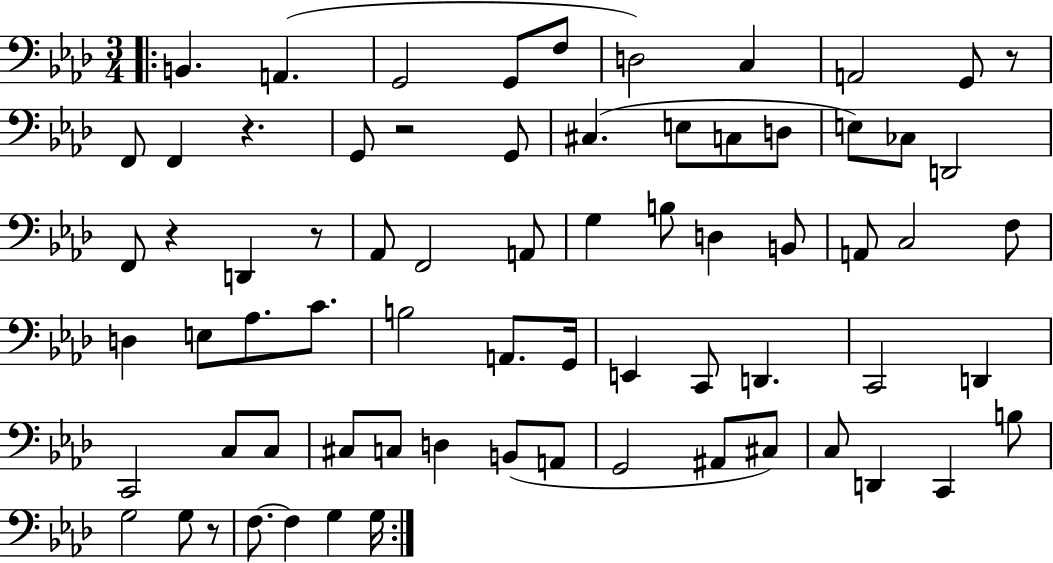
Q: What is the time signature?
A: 3/4